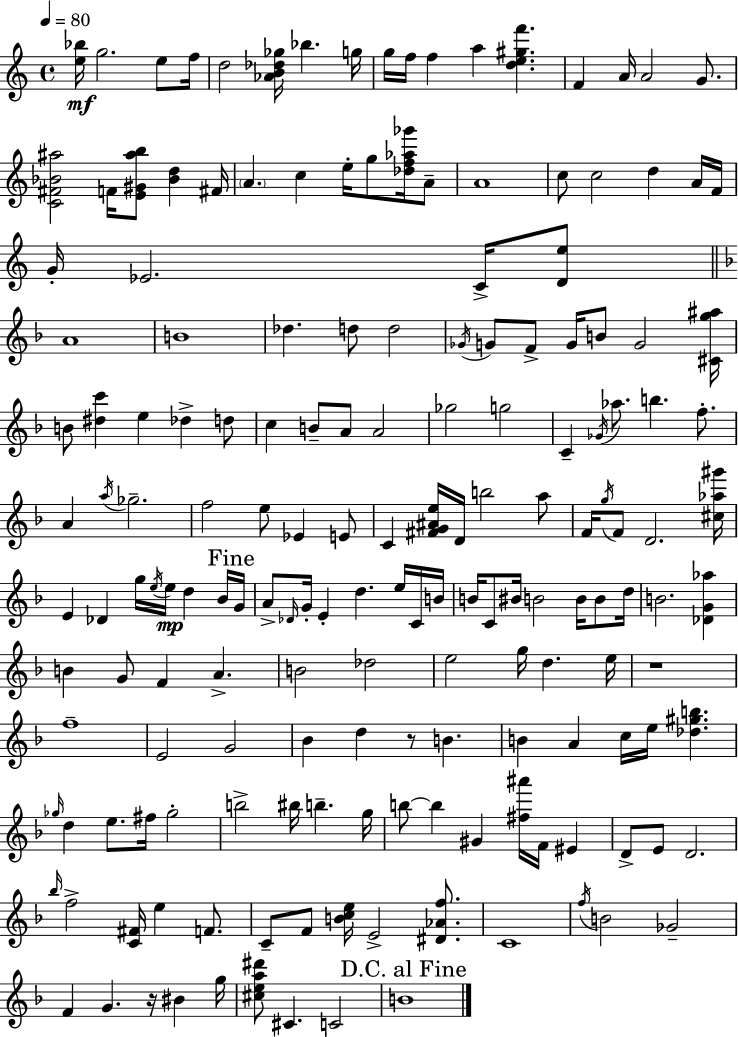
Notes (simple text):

[E5,Bb5]/s G5/h. E5/e F5/s D5/h [Ab4,B4,Db5,Gb5]/s Bb5/q. G5/s G5/s F5/s F5/q A5/q [D5,E5,G#5,F6]/q. F4/q A4/s A4/h G4/e. [C4,F#4,Bb4,A#5]/h F4/s [E4,G#4,A#5,B5]/e [Bb4,D5]/q F#4/s A4/q. C5/q E5/s G5/e [Db5,F5,Ab5,Gb6]/s A4/e A4/w C5/e C5/h D5/q A4/s F4/s G4/s Eb4/h. C4/s [D4,E5]/e A4/w B4/w Db5/q. D5/e D5/h {Gb4/s} G4/e F4/e G4/s B4/e G4/h [C#4,G5,A#5]/s B4/e [D#5,C6]/q E5/q Db5/q D5/e C5/q B4/e A4/e A4/h Gb5/h G5/h C4/q {Gb4/s} Ab5/e. B5/q. F5/e. A4/q {A5/s} Gb5/h. F5/h E5/e Eb4/q E4/e C4/q [F#4,G4,A#4,E5]/s D4/s B5/h A5/e F4/s {G5/s} F4/e D4/h. [C#5,Ab5,G#6]/s E4/q Db4/q G5/s {E5/s} E5/s D5/q Bb4/s G4/s A4/e {Db4/s} G4/s E4/q D5/q. E5/s C4/s B4/s B4/s C4/e B#4/s B4/h B4/s B4/e D5/s B4/h. [Db4,G4,Ab5]/q B4/q G4/e F4/q A4/q. B4/h Db5/h E5/h G5/s D5/q. E5/s R/w F5/w E4/h G4/h Bb4/q D5/q R/e B4/q. B4/q A4/q C5/s E5/s [Db5,G#5,B5]/q. {Gb5/s} D5/q E5/e. F#5/s Gb5/h B5/h B#5/s B5/q. G5/s B5/e B5/q G#4/q [F#5,A#6]/s F4/s E#4/q D4/e E4/e D4/h. {Bb5/s} F5/h [C4,F#4]/s E5/q F4/e. C4/e F4/e [B4,C5,E5]/s E4/h [D#4,Ab4,F5]/e. C4/w {F5/s} B4/h Gb4/h F4/q G4/q. R/s B#4/q G5/s [C#5,E5,A5,D#6]/e C#4/q. C4/h B4/w